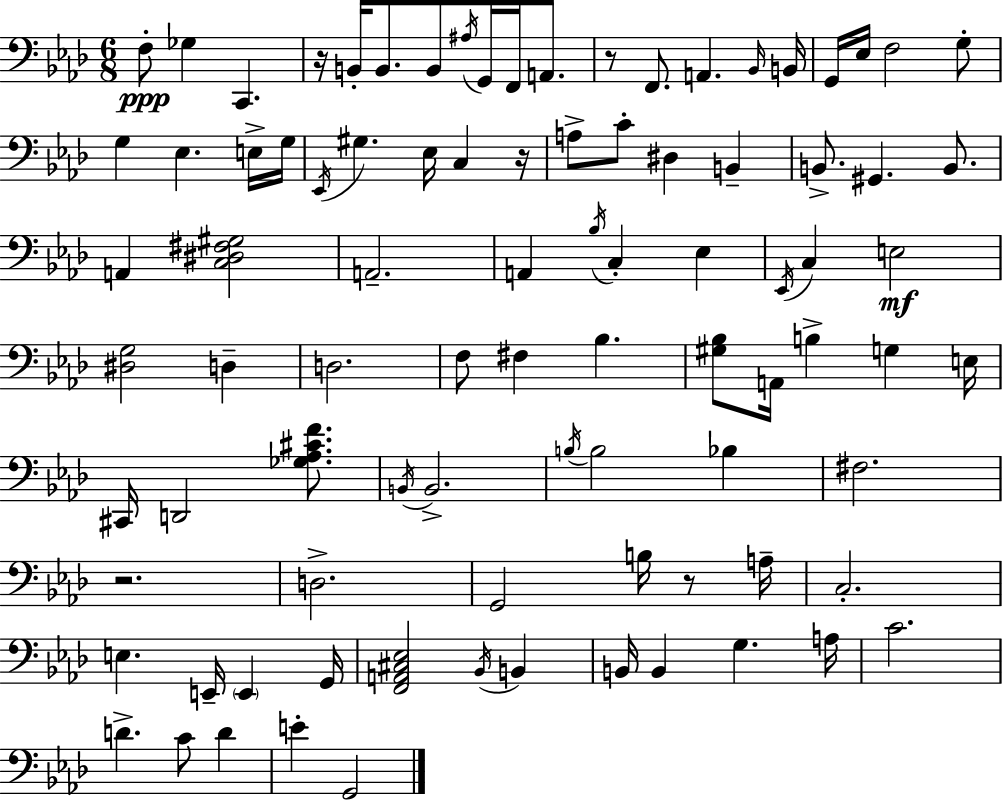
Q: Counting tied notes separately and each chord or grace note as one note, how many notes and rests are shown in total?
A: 90